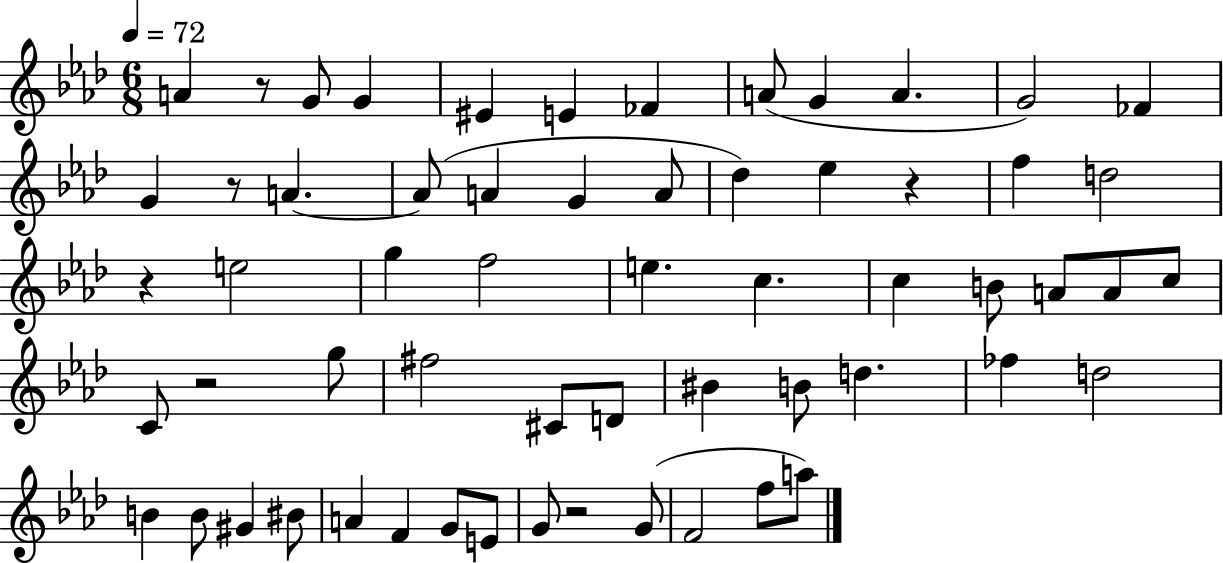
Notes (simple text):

A4/q R/e G4/e G4/q E#4/q E4/q Fb4/q A4/e G4/q A4/q. G4/h Fb4/q G4/q R/e A4/q. A4/e A4/q G4/q A4/e Db5/q Eb5/q R/q F5/q D5/h R/q E5/h G5/q F5/h E5/q. C5/q. C5/q B4/e A4/e A4/e C5/e C4/e R/h G5/e F#5/h C#4/e D4/e B#4/q B4/e D5/q. Fb5/q D5/h B4/q B4/e G#4/q B#4/e A4/q F4/q G4/e E4/e G4/e R/h G4/e F4/h F5/e A5/e